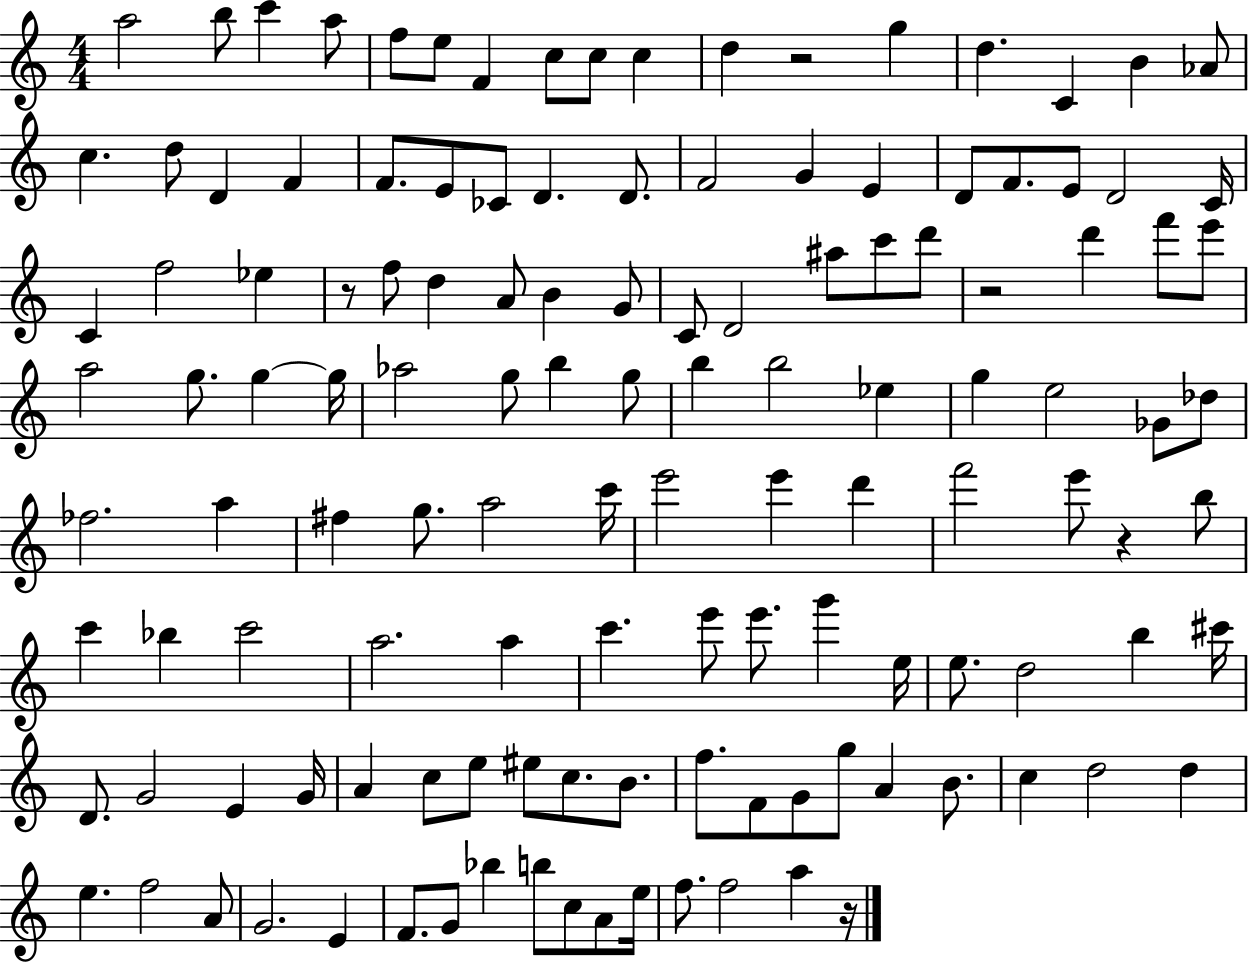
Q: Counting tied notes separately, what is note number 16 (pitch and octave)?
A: Ab4